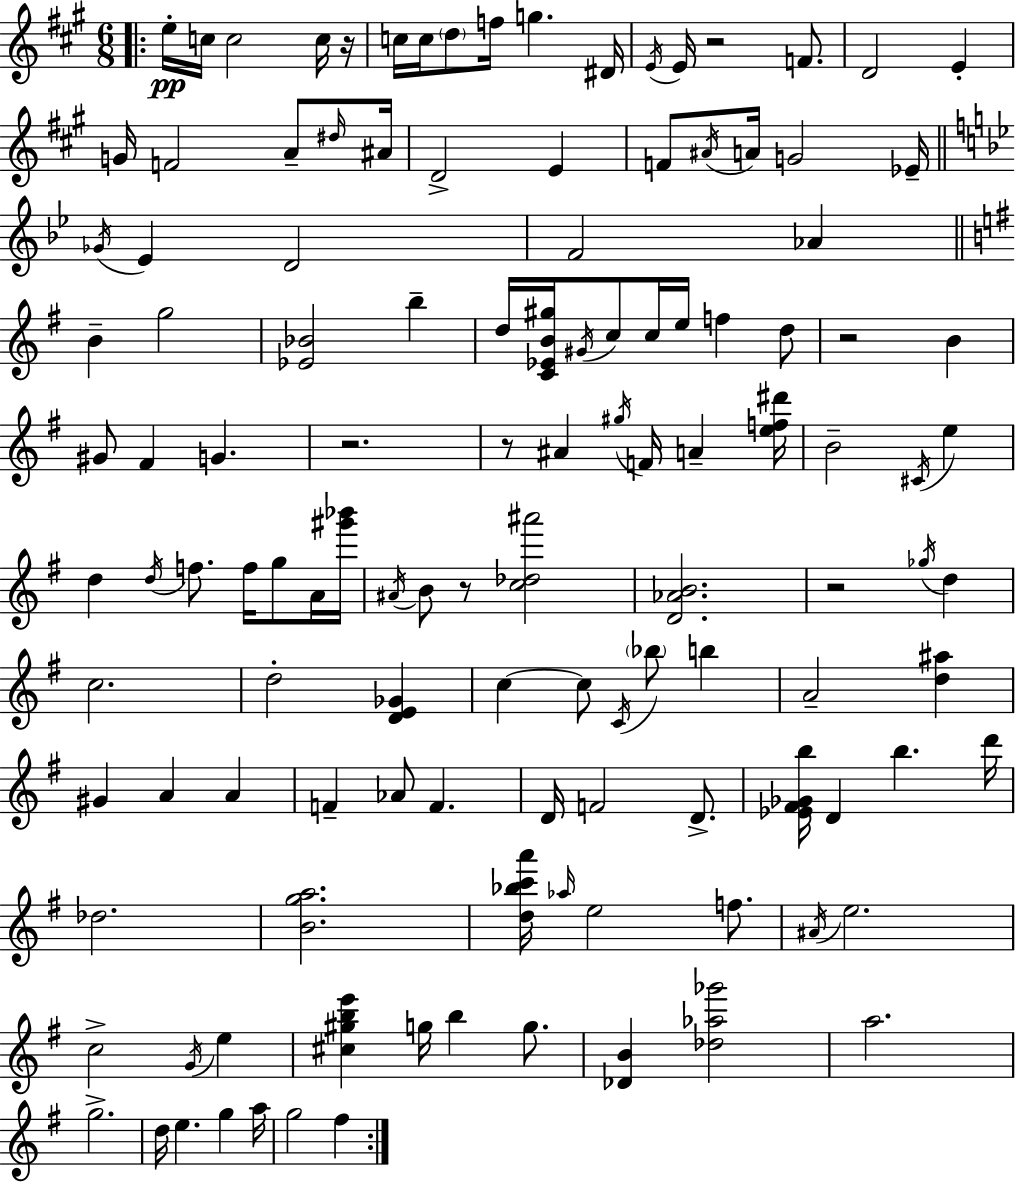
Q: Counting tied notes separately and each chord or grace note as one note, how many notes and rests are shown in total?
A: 124